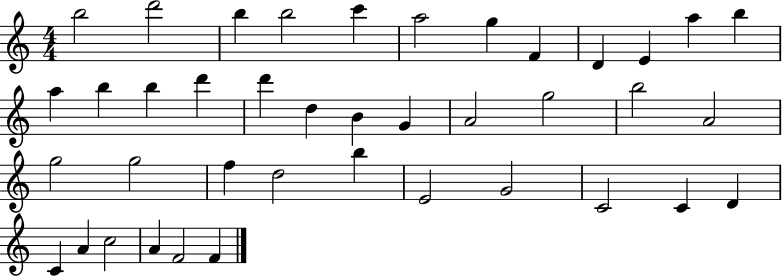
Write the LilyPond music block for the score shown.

{
  \clef treble
  \numericTimeSignature
  \time 4/4
  \key c \major
  b''2 d'''2 | b''4 b''2 c'''4 | a''2 g''4 f'4 | d'4 e'4 a''4 b''4 | \break a''4 b''4 b''4 d'''4 | d'''4 d''4 b'4 g'4 | a'2 g''2 | b''2 a'2 | \break g''2 g''2 | f''4 d''2 b''4 | e'2 g'2 | c'2 c'4 d'4 | \break c'4 a'4 c''2 | a'4 f'2 f'4 | \bar "|."
}